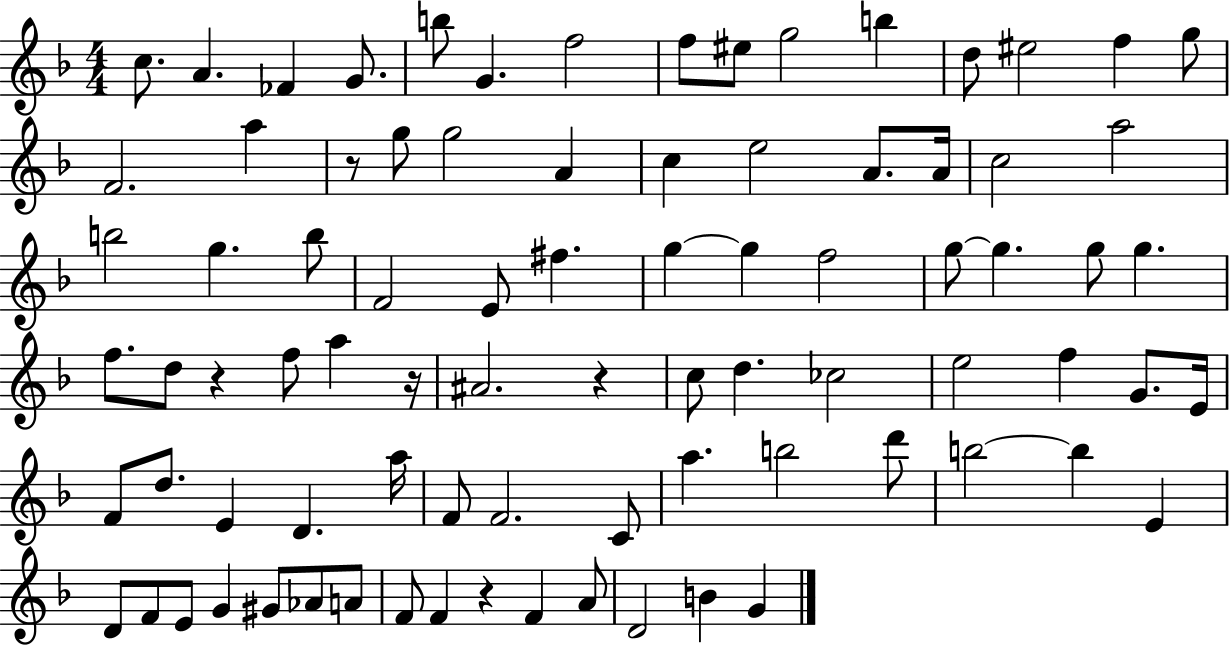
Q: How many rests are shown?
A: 5